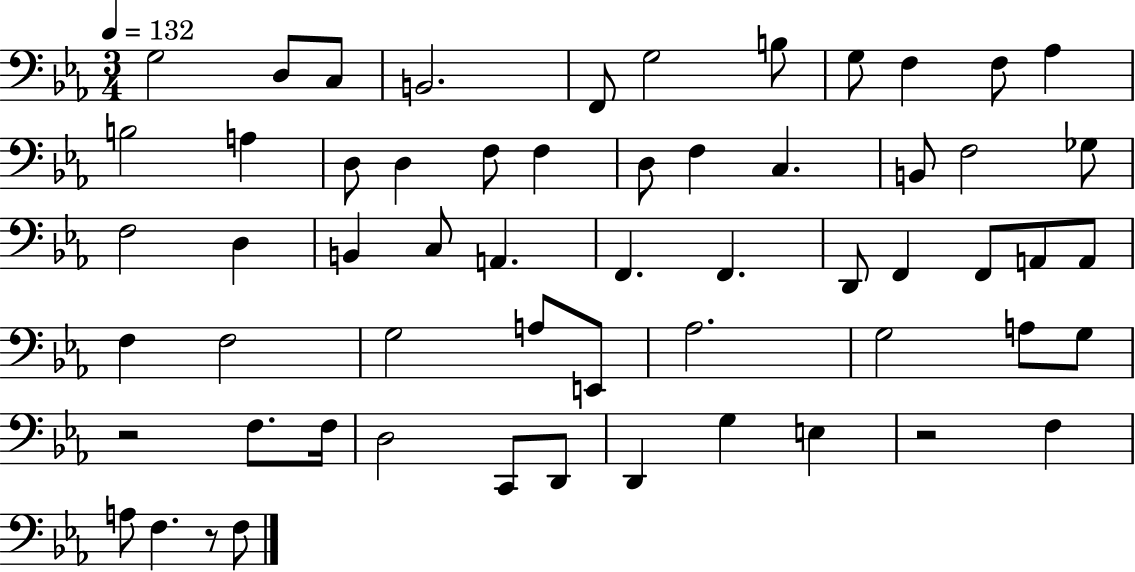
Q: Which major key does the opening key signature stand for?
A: Eb major